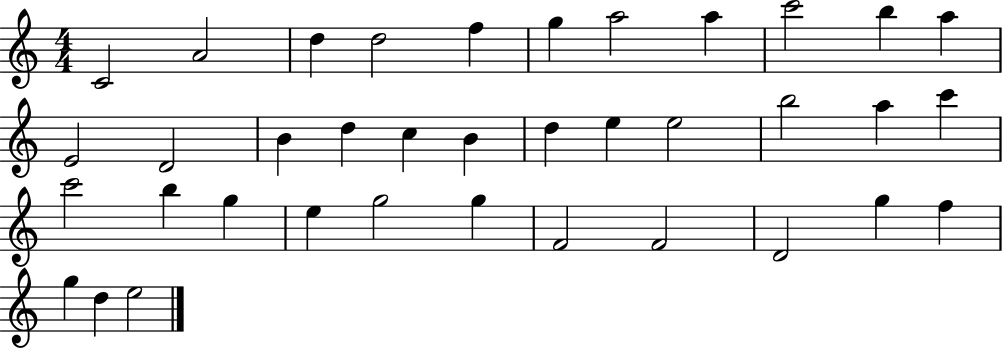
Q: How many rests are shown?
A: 0